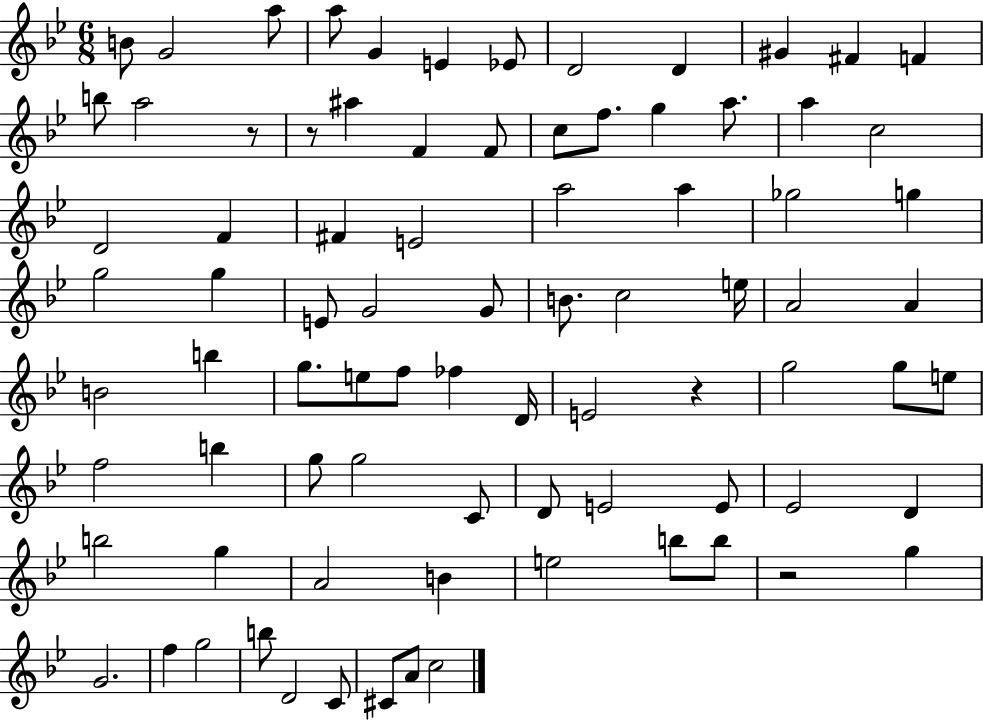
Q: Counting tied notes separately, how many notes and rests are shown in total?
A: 83